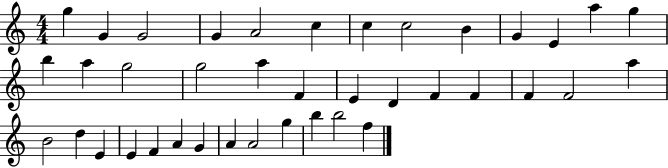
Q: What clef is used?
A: treble